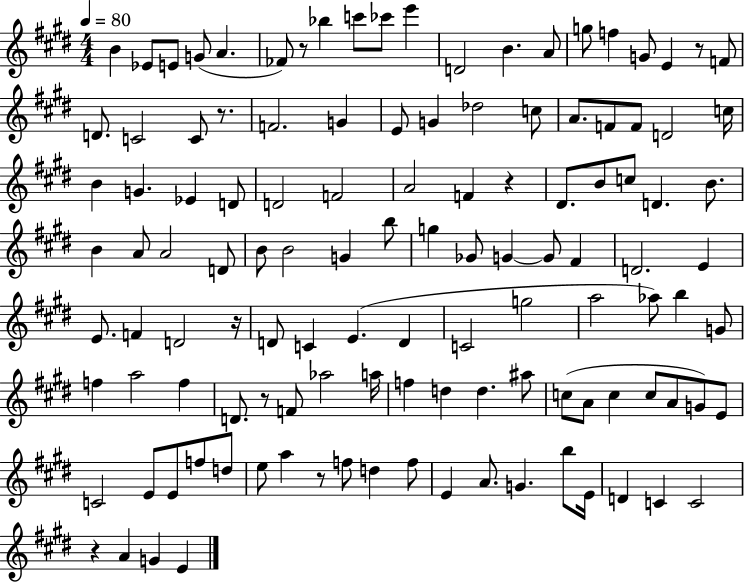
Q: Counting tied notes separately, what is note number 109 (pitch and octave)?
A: C4